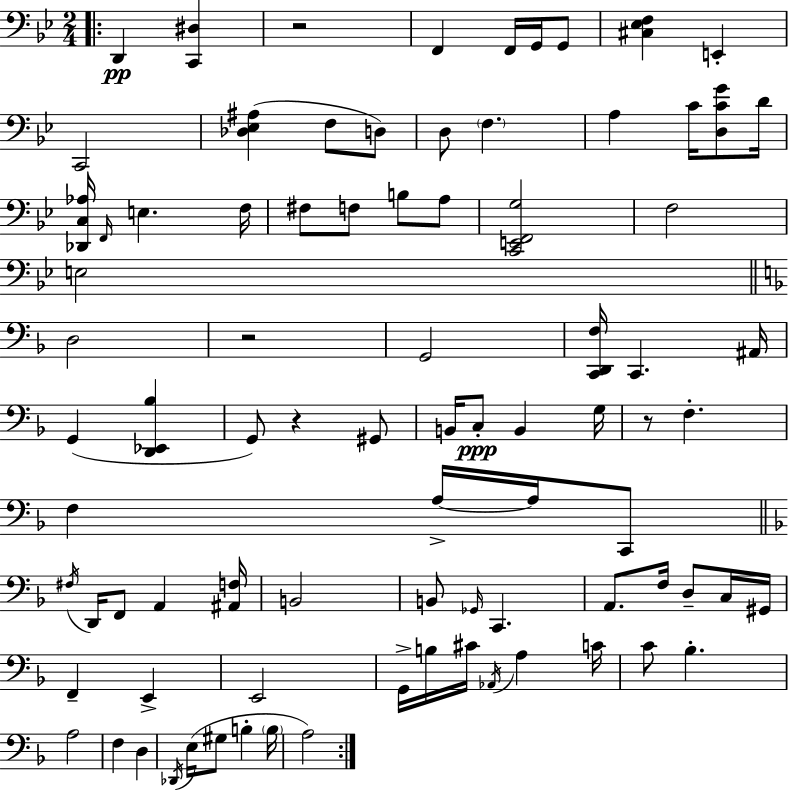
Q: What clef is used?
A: bass